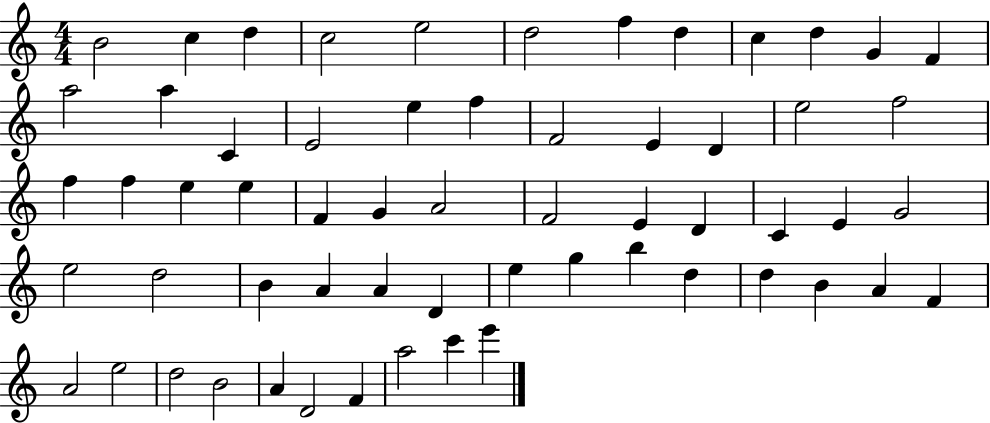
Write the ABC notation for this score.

X:1
T:
M:4/4
L:1/8
K:C
B4 c2 d2 | c4 e4 | d4 f2 d2 | c2 d2 G2 F2 |
a4 a2 C2 | E4 e2 f2 | F4 E2 D2 | e4 f4 |
f2 f2 e2 e2 | F2 G2 A4 | F4 E2 D2 | C2 E2 G4 |
e4 d4 | B2 A2 A2 D2 | e2 g2 b2 d2 | d2 B2 A2 F2 |
A4 e4 | d4 B4 | A2 D4 F2 | a4 c'2 e'2 |]